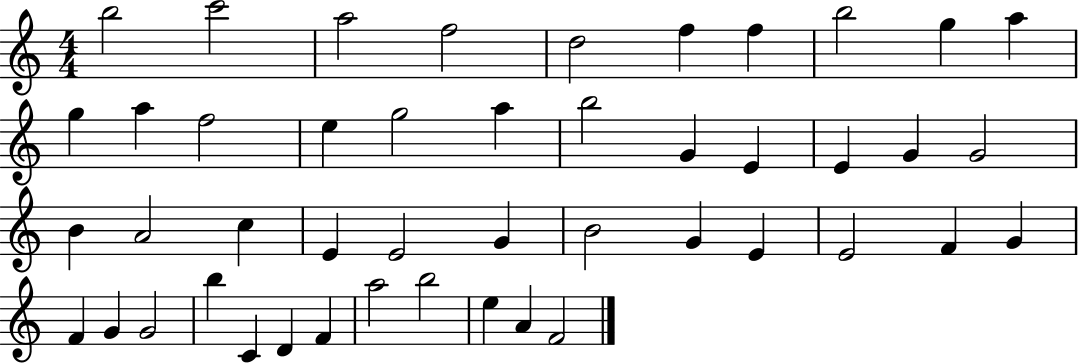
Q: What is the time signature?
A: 4/4